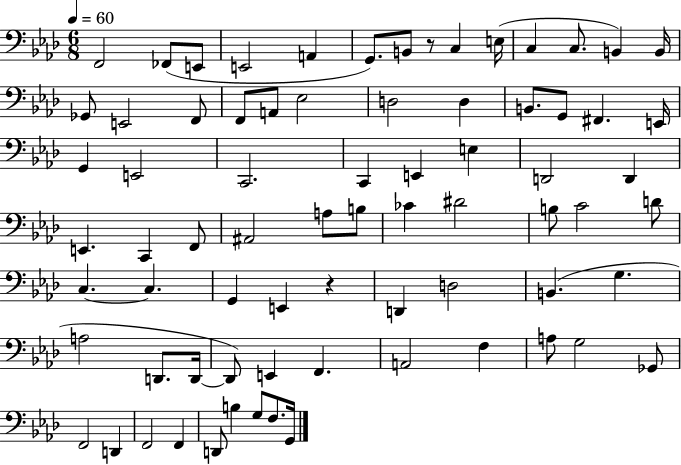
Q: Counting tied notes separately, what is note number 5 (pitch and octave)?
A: A2